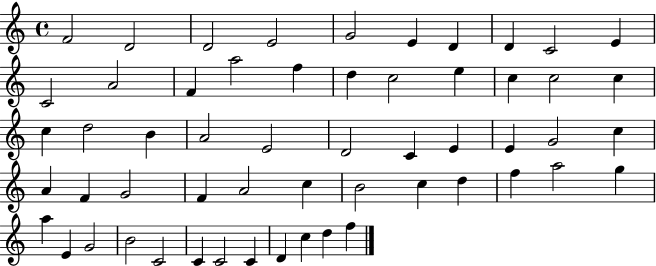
X:1
T:
M:C
L:1/8
K:C
F4 D4 | D4 E4 | G4 E2 D2 | D2 C4 E2 |
C4 A4 | F2 a4 f2 | d2 c4 e2 | c2 c4 c2 |
c2 d4 B2 | A4 E4 | D4 C2 E2 | E2 G4 c2 |
A2 F2 G4 | F2 A4 c2 | B4 c2 d2 | f2 a4 g2 |
a2 E2 G4 | B4 C4 | C2 C4 C2 | D2 c2 d2 f2 |]